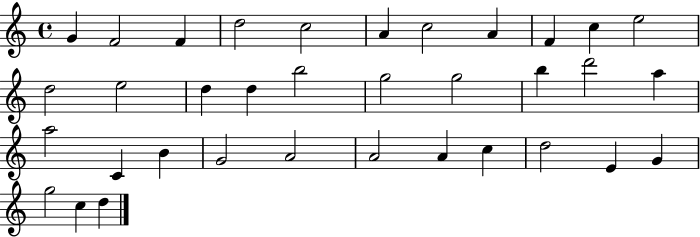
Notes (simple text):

G4/q F4/h F4/q D5/h C5/h A4/q C5/h A4/q F4/q C5/q E5/h D5/h E5/h D5/q D5/q B5/h G5/h G5/h B5/q D6/h A5/q A5/h C4/q B4/q G4/h A4/h A4/h A4/q C5/q D5/h E4/q G4/q G5/h C5/q D5/q